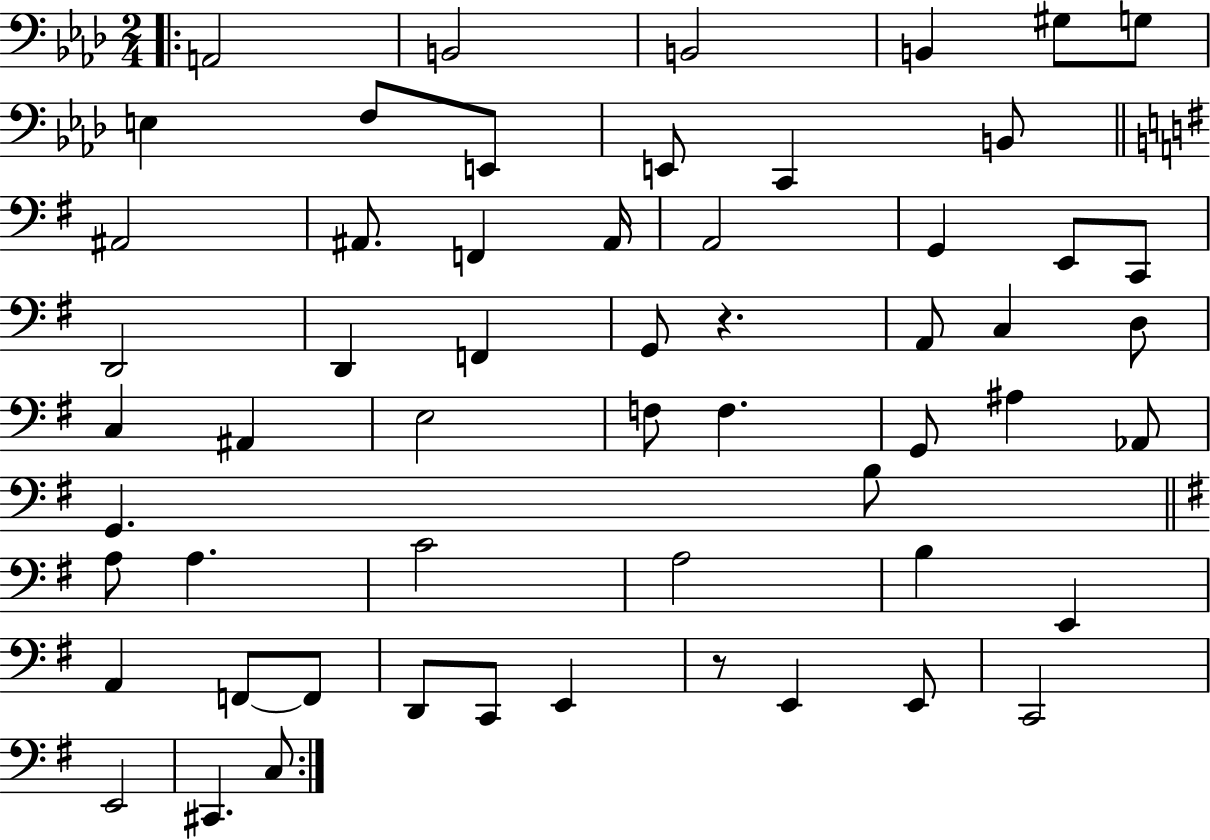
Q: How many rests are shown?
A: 2